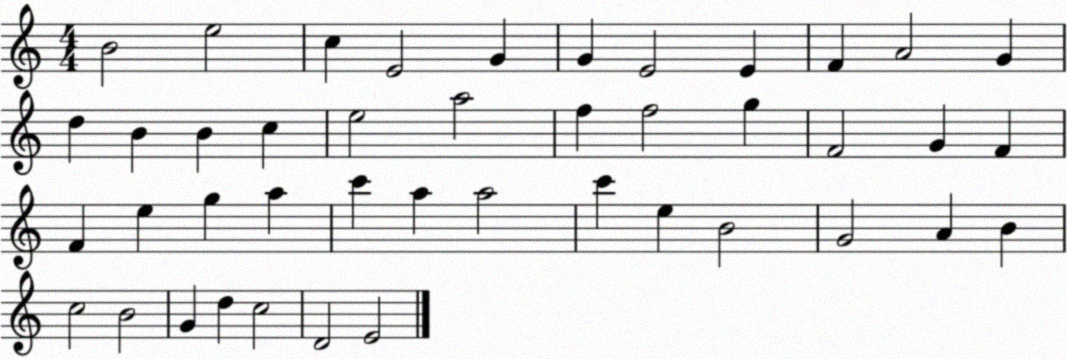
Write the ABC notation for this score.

X:1
T:
M:4/4
L:1/8
K:C
B4 e4 | c2 E4 G2 | G2 E4 E2 | F2 A4 G2 |
d2 B2 B2 c2 | e4 a4 | f2 f4 g2 | F4 G2 F2 |
F2 e2 g2 a2 | c'2 a2 a4 | c'2 e2 B4 | G4 A2 B2 |
c4 B4 | G2 d2 c4 | D4 E4 |]